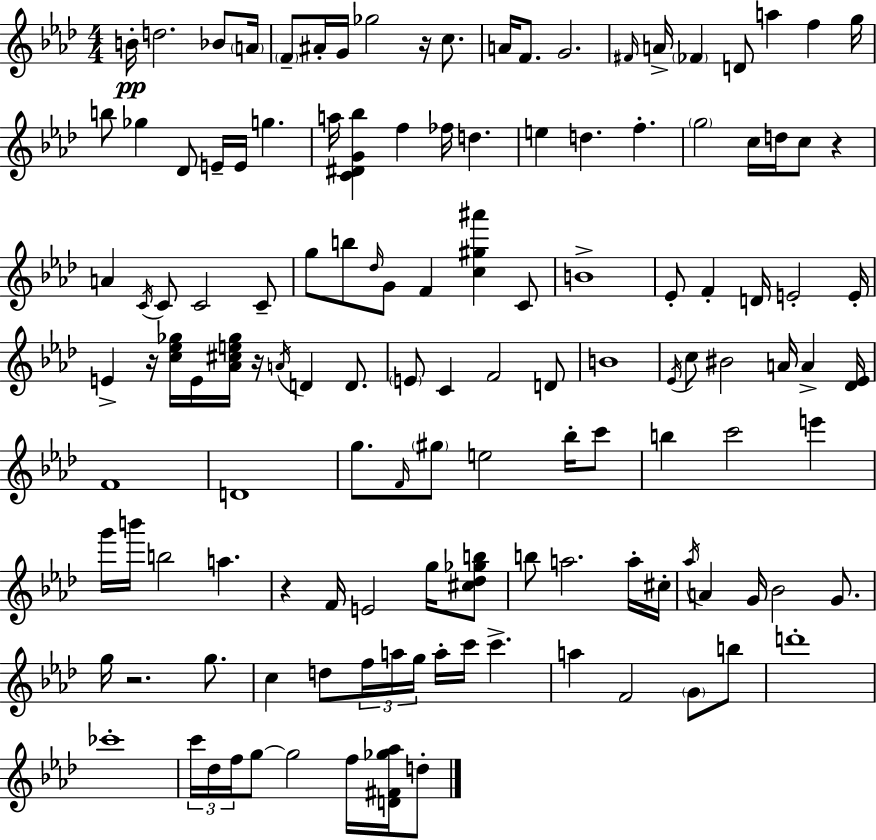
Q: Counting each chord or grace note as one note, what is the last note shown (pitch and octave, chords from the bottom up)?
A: D5